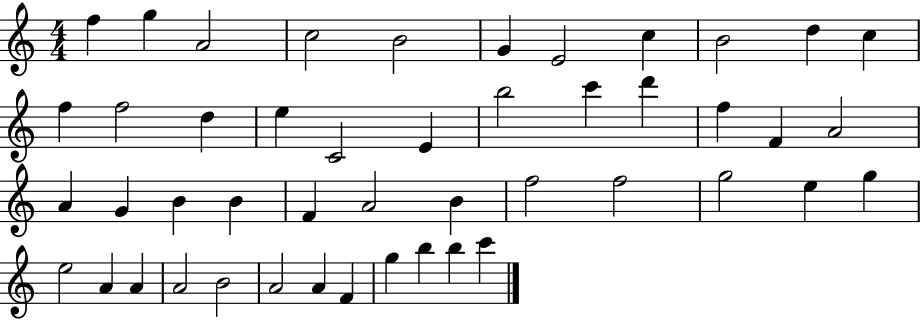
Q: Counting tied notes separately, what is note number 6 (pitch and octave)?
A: G4